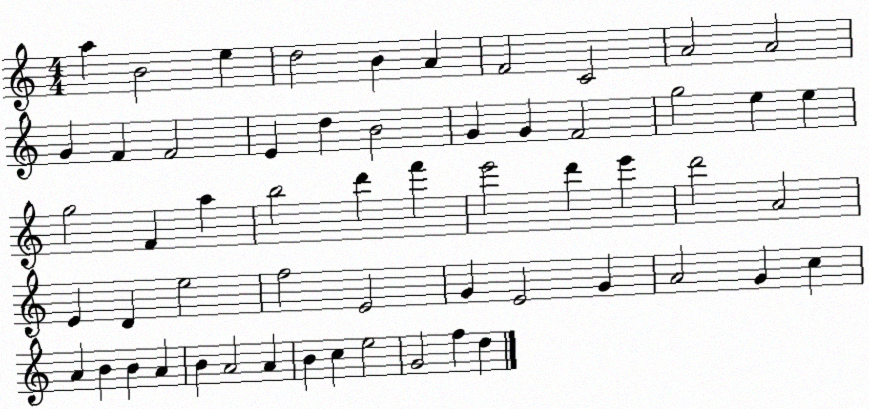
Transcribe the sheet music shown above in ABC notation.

X:1
T:
M:4/4
L:1/8
K:C
a2 B4 e2 | d4 B2 A2 | F4 C4 | A4 A4 |
G2 F2 F4 | E2 d2 B4 | G2 G2 F4 | g4 e2 e2 |
g4 F2 a2 | b4 d'2 f'2 | e'4 d'2 e'2 | d'4 A4 |
E2 D2 e4 | f4 E4 | G2 E4 G2 | A4 G2 c2 |
A2 B2 B2 A2 | B2 A4 A2 | B2 c2 e4 | G4 f2 d2 |]